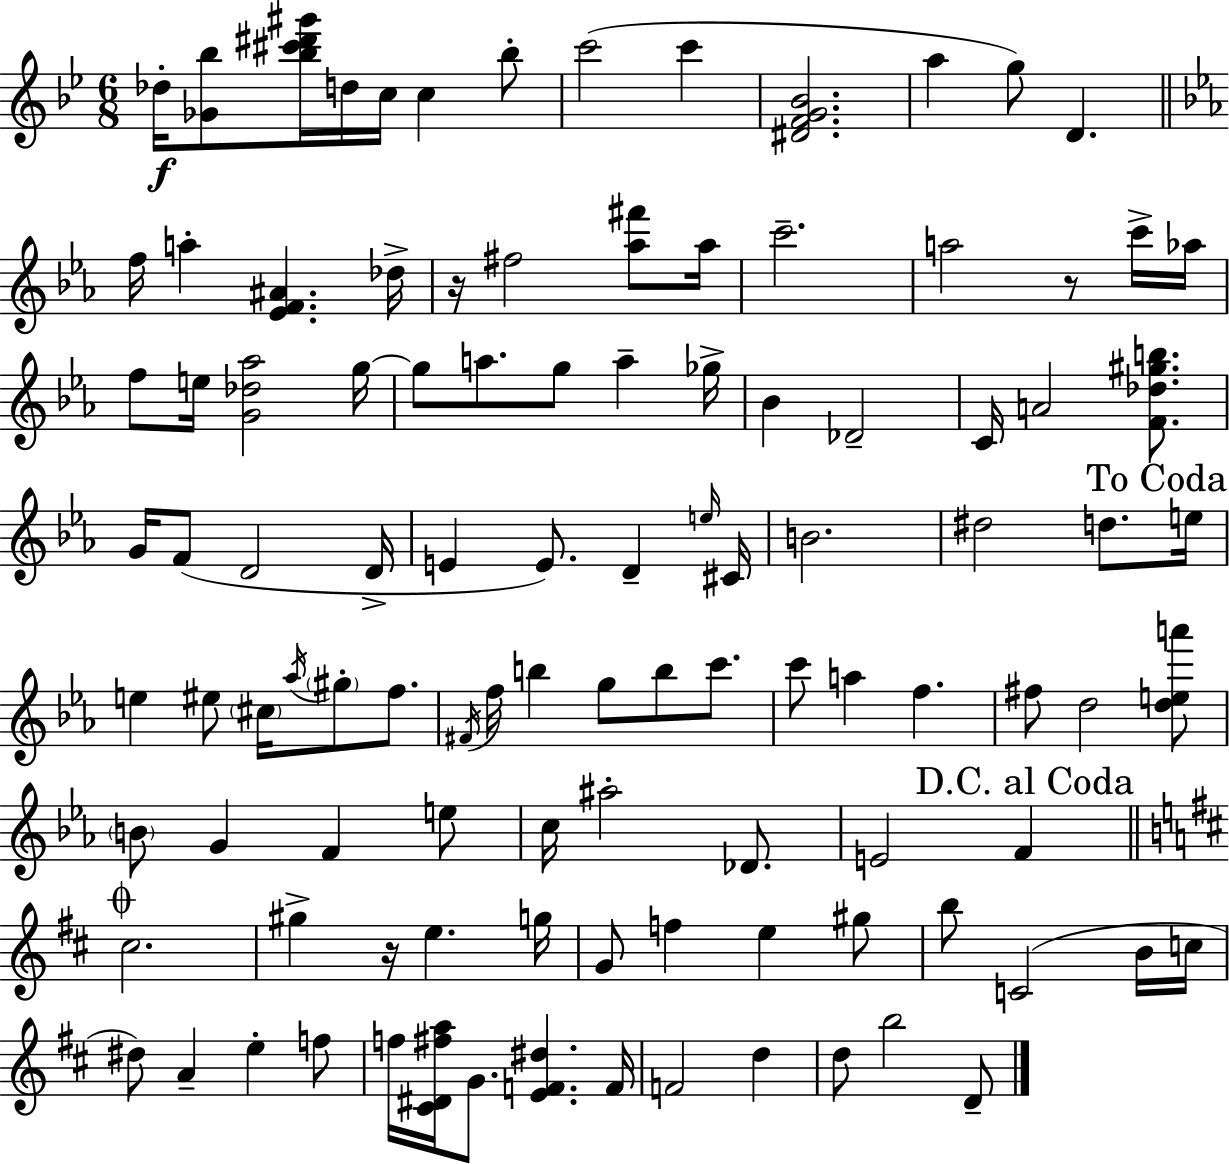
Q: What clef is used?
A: treble